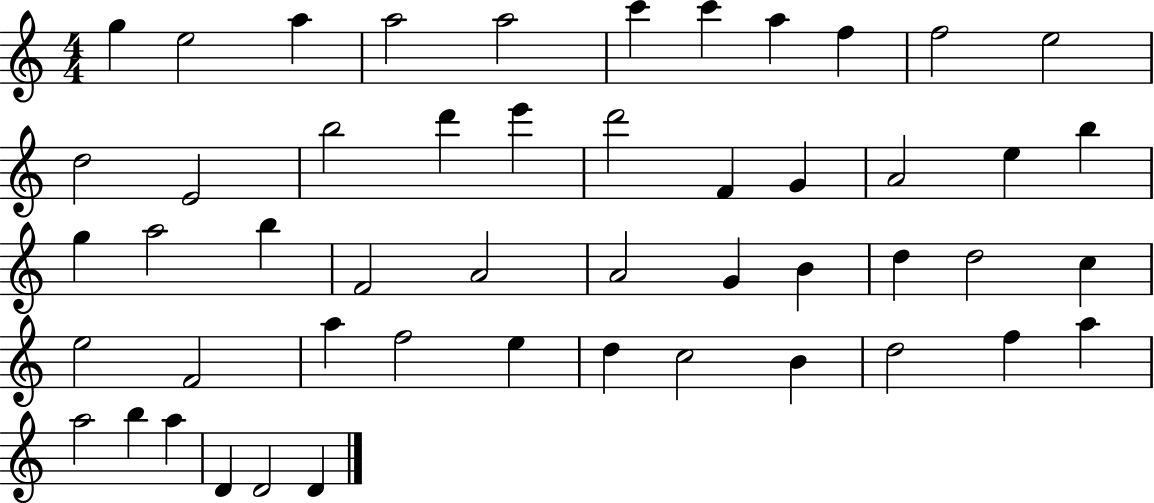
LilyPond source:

{
  \clef treble
  \numericTimeSignature
  \time 4/4
  \key c \major
  g''4 e''2 a''4 | a''2 a''2 | c'''4 c'''4 a''4 f''4 | f''2 e''2 | \break d''2 e'2 | b''2 d'''4 e'''4 | d'''2 f'4 g'4 | a'2 e''4 b''4 | \break g''4 a''2 b''4 | f'2 a'2 | a'2 g'4 b'4 | d''4 d''2 c''4 | \break e''2 f'2 | a''4 f''2 e''4 | d''4 c''2 b'4 | d''2 f''4 a''4 | \break a''2 b''4 a''4 | d'4 d'2 d'4 | \bar "|."
}